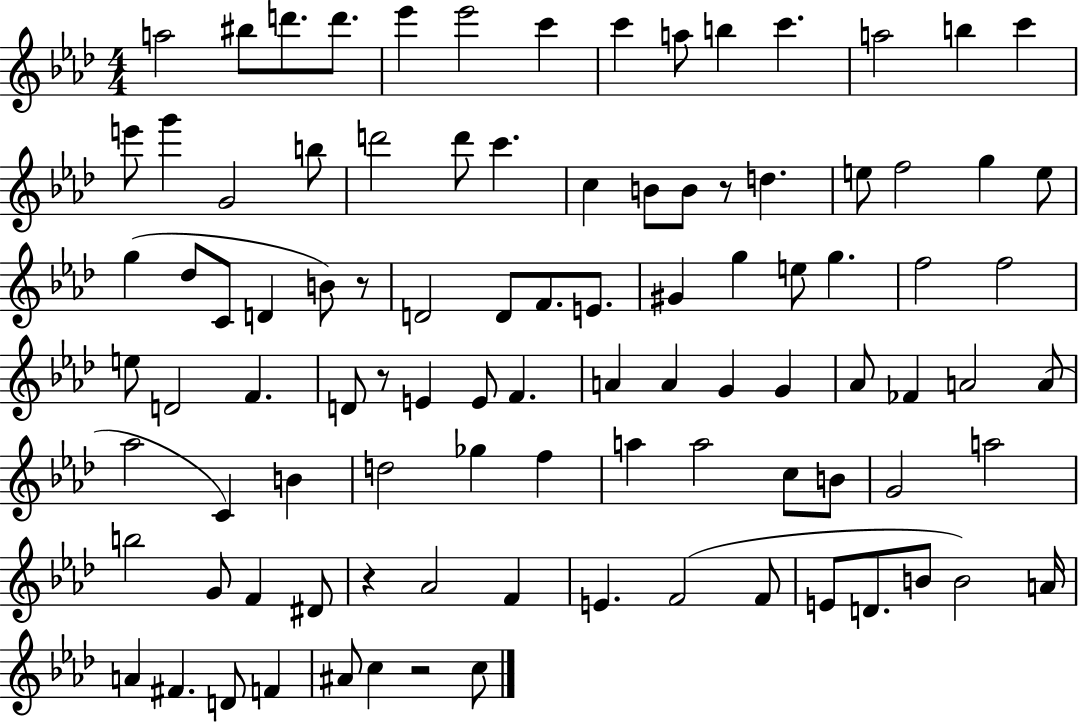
{
  \clef treble
  \numericTimeSignature
  \time 4/4
  \key aes \major
  a''2 bis''8 d'''8. d'''8. | ees'''4 ees'''2 c'''4 | c'''4 a''8 b''4 c'''4. | a''2 b''4 c'''4 | \break e'''8 g'''4 g'2 b''8 | d'''2 d'''8 c'''4. | c''4 b'8 b'8 r8 d''4. | e''8 f''2 g''4 e''8 | \break g''4( des''8 c'8 d'4 b'8) r8 | d'2 d'8 f'8. e'8. | gis'4 g''4 e''8 g''4. | f''2 f''2 | \break e''8 d'2 f'4. | d'8 r8 e'4 e'8 f'4. | a'4 a'4 g'4 g'4 | aes'8 fes'4 a'2 a'8( | \break aes''2 c'4) b'4 | d''2 ges''4 f''4 | a''4 a''2 c''8 b'8 | g'2 a''2 | \break b''2 g'8 f'4 dis'8 | r4 aes'2 f'4 | e'4. f'2( f'8 | e'8 d'8. b'8 b'2) a'16 | \break a'4 fis'4. d'8 f'4 | ais'8 c''4 r2 c''8 | \bar "|."
}